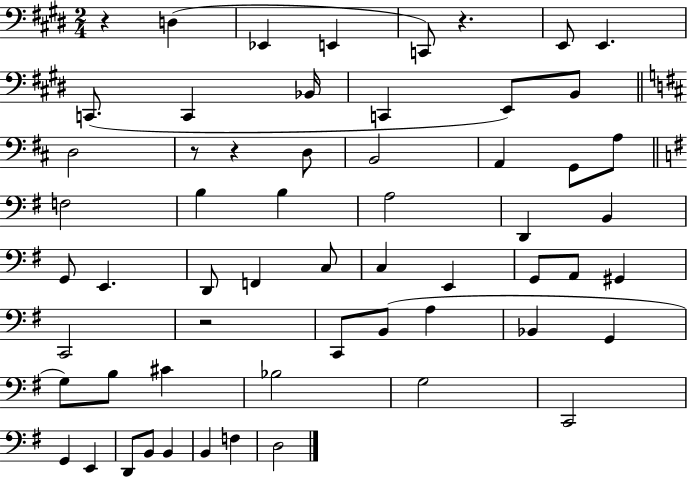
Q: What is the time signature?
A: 2/4